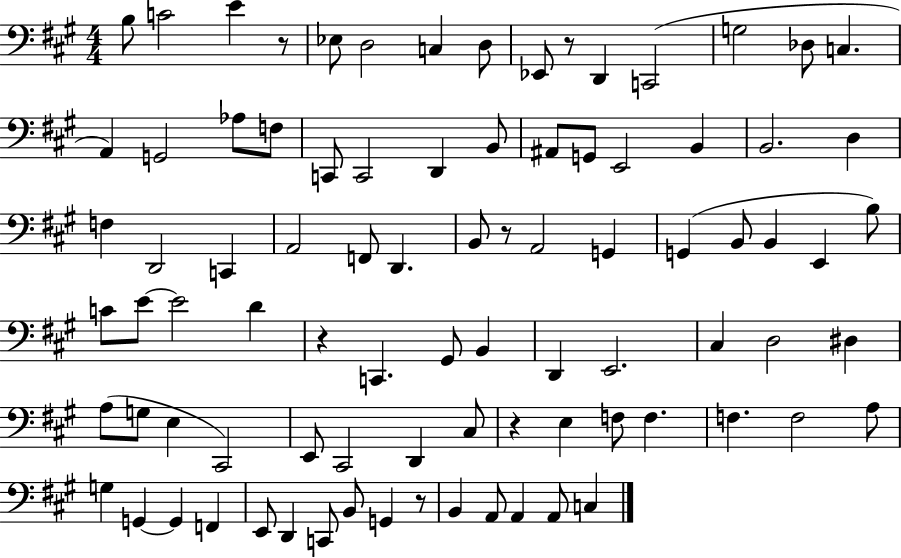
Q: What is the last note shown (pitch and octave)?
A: C3